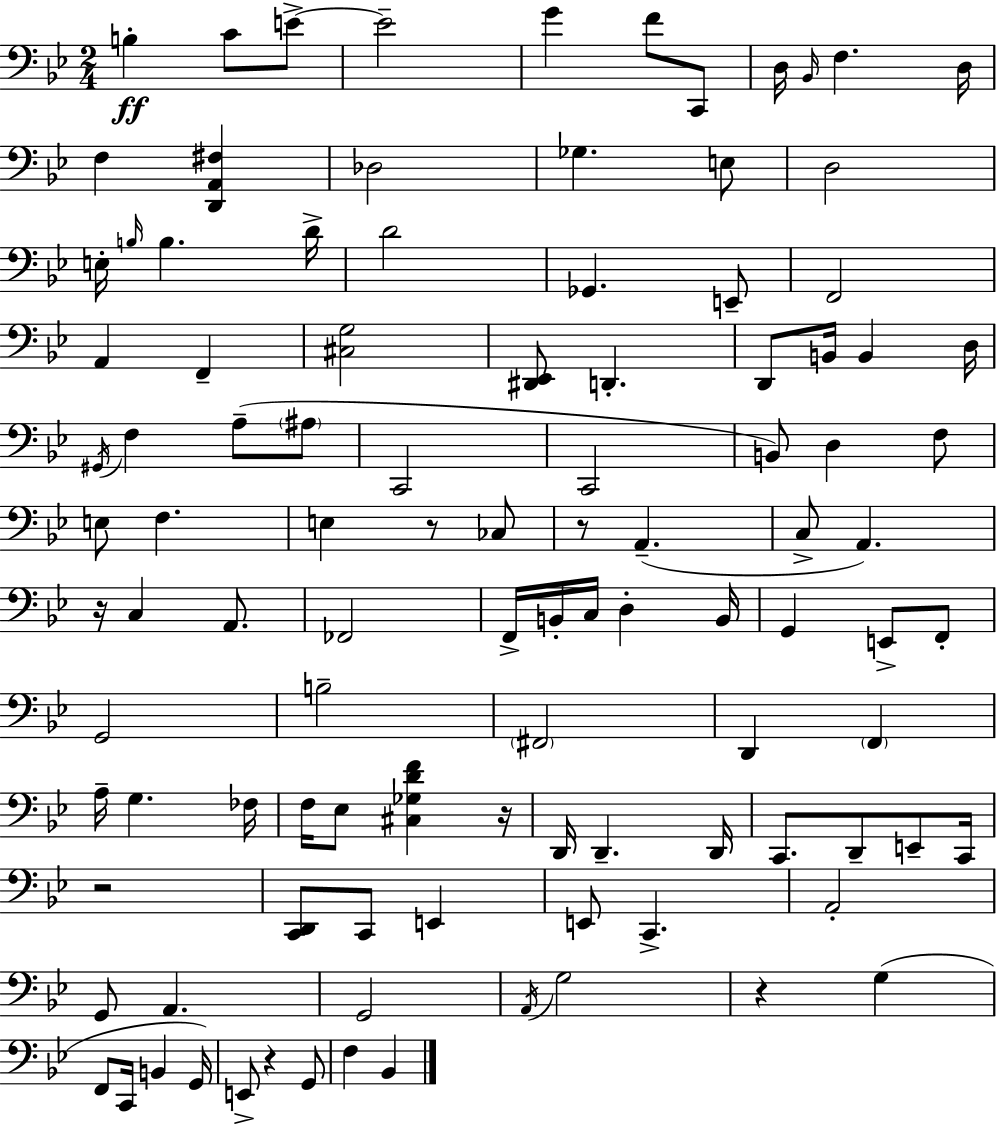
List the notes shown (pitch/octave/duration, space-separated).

B3/q C4/e E4/e E4/h G4/q F4/e C2/e D3/s {Bb2/s} F3/q. D3/s F3/q [D2,A2,F#3]/q Db3/h Gb3/q. E3/e D3/h E3/s {B3/s} B3/q. D4/s D4/h Gb2/q. E2/e F2/h A2/q F2/q [C#3,G3]/h [D#2,Eb2]/e D2/q. D2/e B2/s B2/q D3/s {G#2/s} F3/q A3/e A#3/e C2/h C2/h B2/e D3/q F3/e E3/e F3/q. E3/q R/e Cb3/e R/e A2/q. C3/e A2/q. R/s C3/q A2/e. Fb2/h F2/s B2/s C3/s D3/q B2/s G2/q E2/e F2/e G2/h B3/h F#2/h D2/q F2/q A3/s G3/q. Fb3/s F3/s Eb3/e [C#3,Gb3,D4,F4]/q R/s D2/s D2/q. D2/s C2/e. D2/e E2/e C2/s R/h [C2,D2]/e C2/e E2/q E2/e C2/q. A2/h G2/e A2/q. G2/h {A2/s} G3/h R/q G3/q F2/e C2/s B2/q G2/s E2/e R/q G2/e F3/q Bb2/q